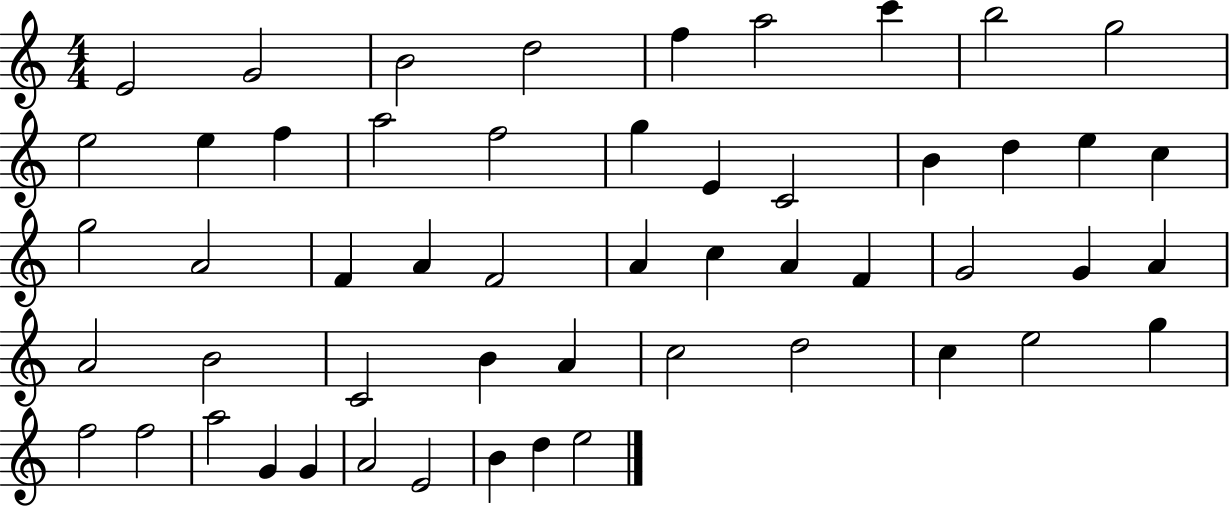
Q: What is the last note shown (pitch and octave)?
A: E5